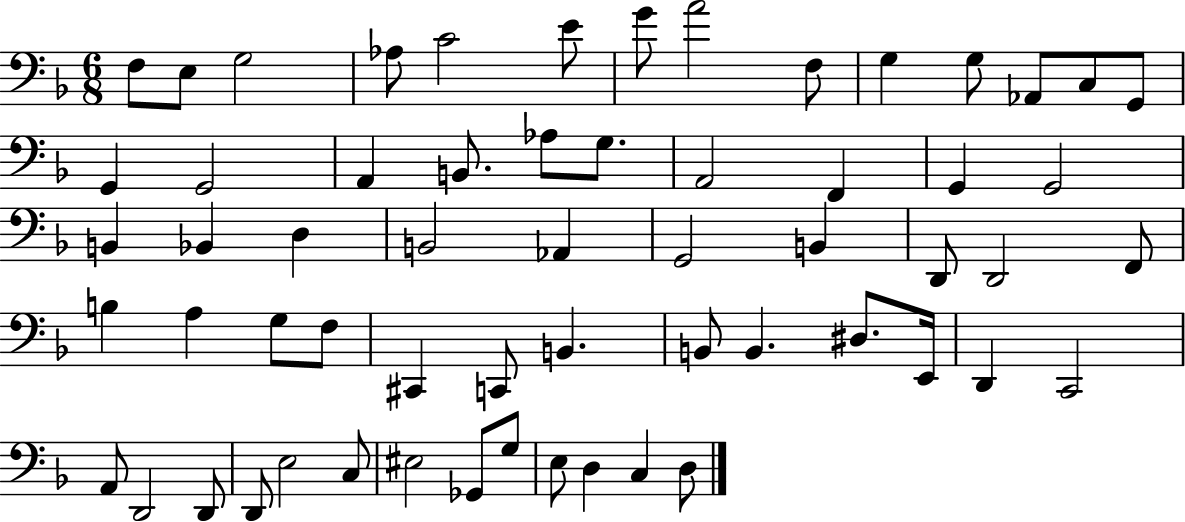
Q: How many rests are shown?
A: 0